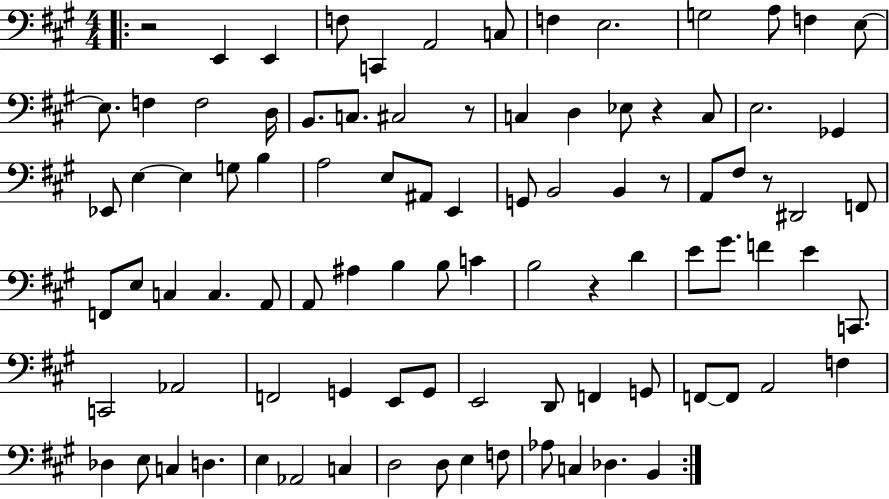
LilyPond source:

{
  \clef bass
  \numericTimeSignature
  \time 4/4
  \key a \major
  \repeat volta 2 { \bar ".|:" r2 e,4 e,4 | f8 c,4 a,2 c8 | f4 e2. | g2 a8 f4 e8~ | \break e8. f4 f2 d16 | b,8. c8. cis2 r8 | c4 d4 ees8 r4 c8 | e2. ges,4 | \break ees,8 e4~ e4 g8 b4 | a2 e8 ais,8 e,4 | g,8 b,2 b,4 r8 | a,8 fis8 r8 dis,2 f,8 | \break f,8 e8 c4 c4. a,8 | a,8 ais4 b4 b8 c'4 | b2 r4 d'4 | e'8 gis'8. f'4 e'4 c,8. | \break c,2 aes,2 | f,2 g,4 e,8 g,8 | e,2 d,8 f,4 g,8 | f,8~ f,8 a,2 f4 | \break des4 e8 c4 d4. | e4 aes,2 c4 | d2 d8 e4 f8 | aes8 c4 des4. b,4 | \break }
}